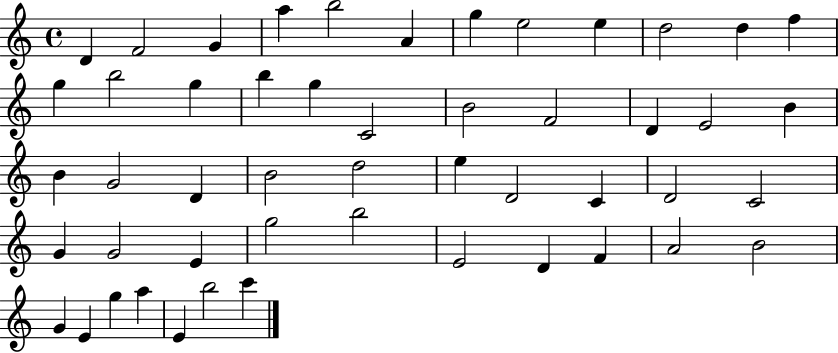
{
  \clef treble
  \time 4/4
  \defaultTimeSignature
  \key c \major
  d'4 f'2 g'4 | a''4 b''2 a'4 | g''4 e''2 e''4 | d''2 d''4 f''4 | \break g''4 b''2 g''4 | b''4 g''4 c'2 | b'2 f'2 | d'4 e'2 b'4 | \break b'4 g'2 d'4 | b'2 d''2 | e''4 d'2 c'4 | d'2 c'2 | \break g'4 g'2 e'4 | g''2 b''2 | e'2 d'4 f'4 | a'2 b'2 | \break g'4 e'4 g''4 a''4 | e'4 b''2 c'''4 | \bar "|."
}